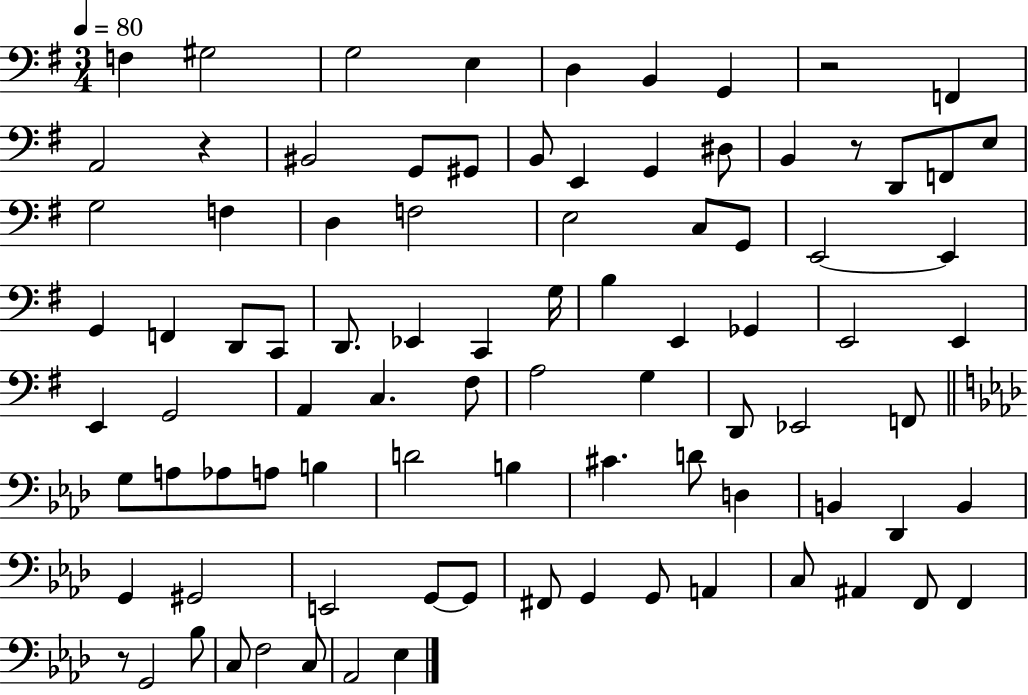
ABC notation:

X:1
T:
M:3/4
L:1/8
Q:1/4=80
K:G clef=bass
=F,2 ^G,4 | G,4 E,2 | D,2 B,,2 G,,2 | z4 =F,,2 |
A,,4 z2 | ^B,,4 G,, ^G,, | B,, E,,2 G,,2 ^D, | B,,2 z D,, =F,, E, |
G,4 =F,2 | D,2 =F,4 | E,4 C, G,, | E,,4- E,,2 |
G,,2 =F,,2 D,, C,, | D,,3/2 _E,,2 C,,2 G,/2 | B,2 E,,2 _G,,2 | E,,4 E,,2 |
E,,2 G,,4 | A,,2 C,3 F, | A,4 G,2 | D,, _E,,4 =F,, ||
K:Ab clef=bass
G, =A, _A, =A, =B,2 | =D4 =B,2 | ^C3 =D =D,2 | =B,,2 D,,2 =B,,2 |
G,,2 ^G,,4 | =E,,4 G,,- G,, | ^F,, G,,2 G,, =A,,2 | C, ^A,,2 F,, F,,2 |
z G,,4 B, | C, F,4 C, | A,,4 E,2 |]